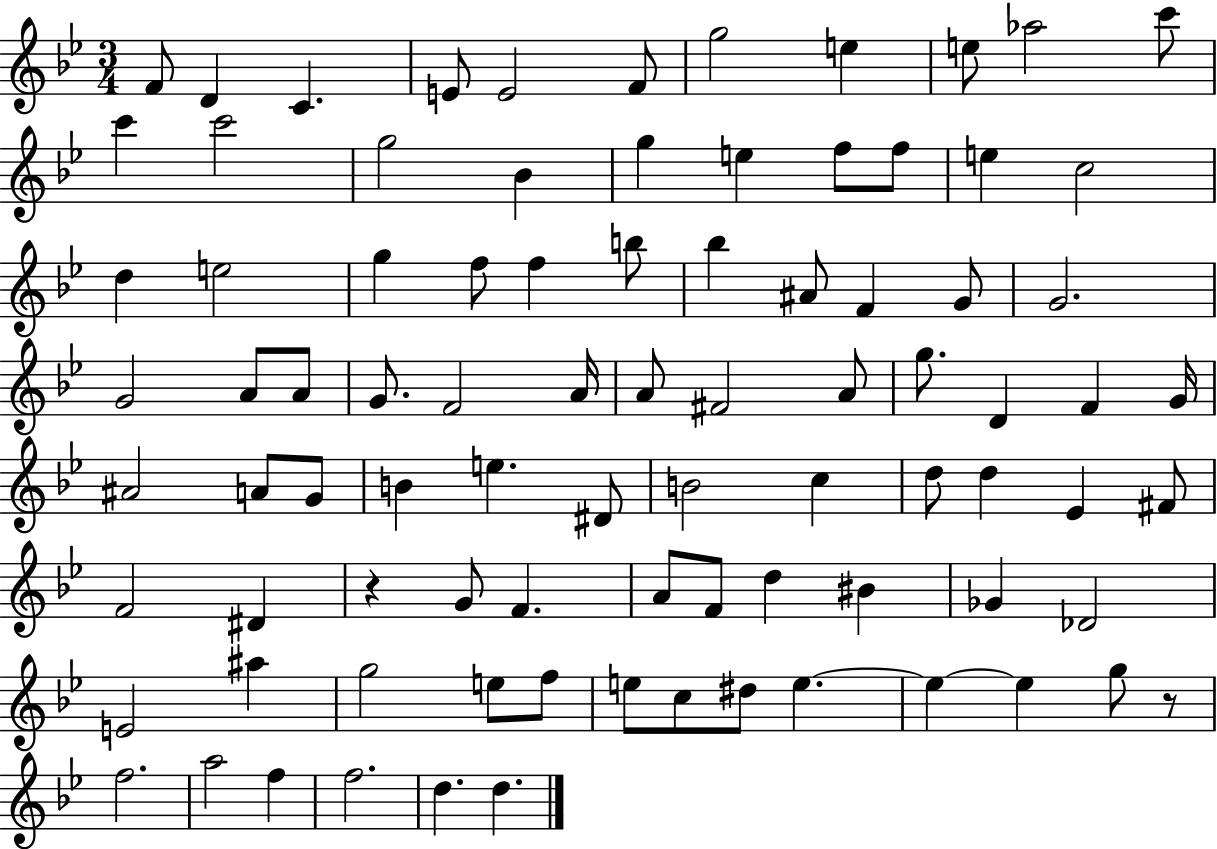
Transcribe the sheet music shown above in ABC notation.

X:1
T:
M:3/4
L:1/8
K:Bb
F D2 C3 | =E =E4 F | g4 =e2 | =e _a4 c' |
c'2 c'4 | g4 B2 | g2 =e2 f f | =e2 c4 |
d2 =e4 | g2 f f2 =b | b2 ^A F2 G | G6 |
G4 A A | G3/2 F4 A/2 | A ^F4 A | g3/2 D2 F2 G/2 |
^A4 =A G | =B2 =e3 ^D | =B4 c2 | d d2 E2 ^F |
F4 ^D2 | z2 G F3 | A F d2 ^B2 | _G2 _D4 |
=E4 ^a2 | g4 =e f | =e c ^d =e3- | =e2- =e2 g z |
f6 | a4 f2 | f6 | d3 d3 |]